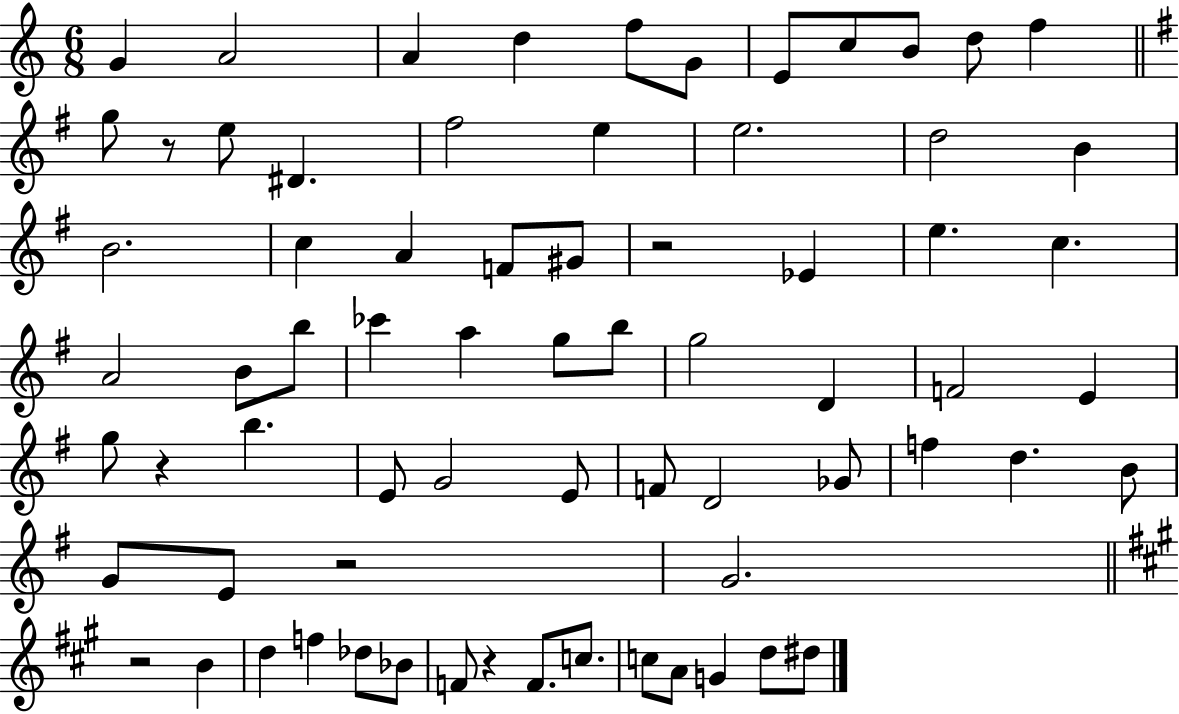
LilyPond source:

{
  \clef treble
  \numericTimeSignature
  \time 6/8
  \key c \major
  g'4 a'2 | a'4 d''4 f''8 g'8 | e'8 c''8 b'8 d''8 f''4 | \bar "||" \break \key g \major g''8 r8 e''8 dis'4. | fis''2 e''4 | e''2. | d''2 b'4 | \break b'2. | c''4 a'4 f'8 gis'8 | r2 ees'4 | e''4. c''4. | \break a'2 b'8 b''8 | ces'''4 a''4 g''8 b''8 | g''2 d'4 | f'2 e'4 | \break g''8 r4 b''4. | e'8 g'2 e'8 | f'8 d'2 ges'8 | f''4 d''4. b'8 | \break g'8 e'8 r2 | g'2. | \bar "||" \break \key a \major r2 b'4 | d''4 f''4 des''8 bes'8 | f'8 r4 f'8. c''8. | c''8 a'8 g'4 d''8 dis''8 | \break \bar "|."
}